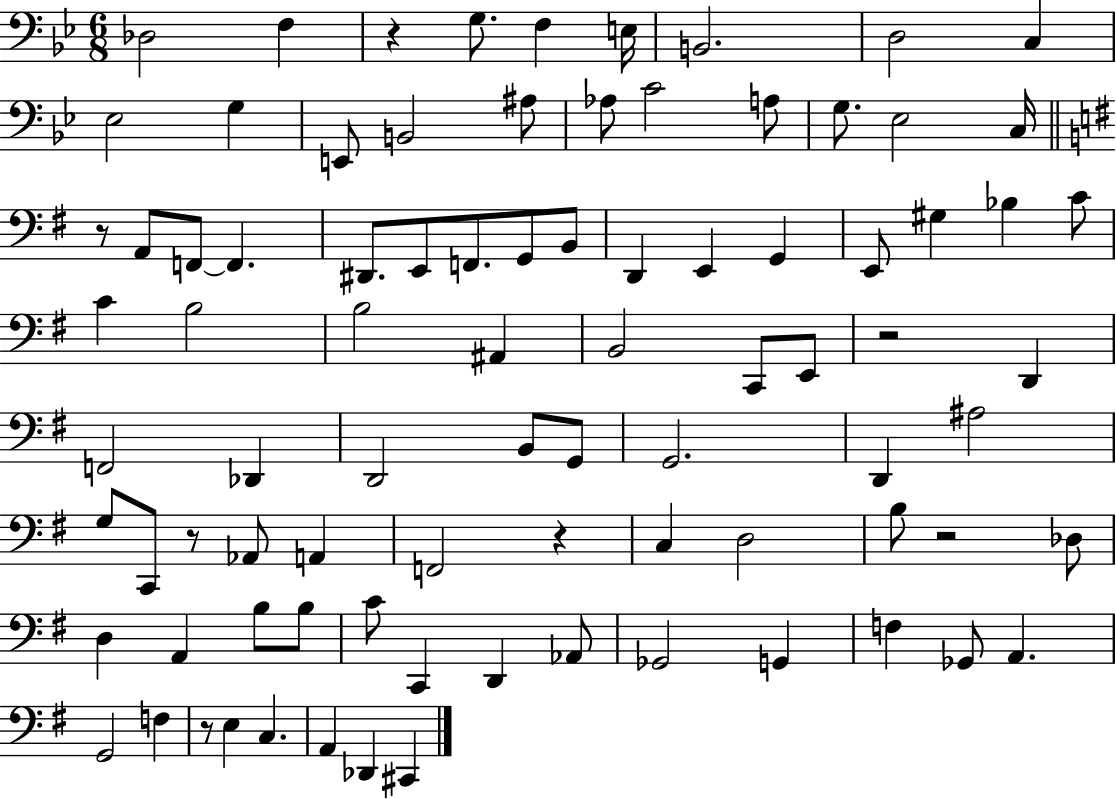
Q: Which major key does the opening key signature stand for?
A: Bb major